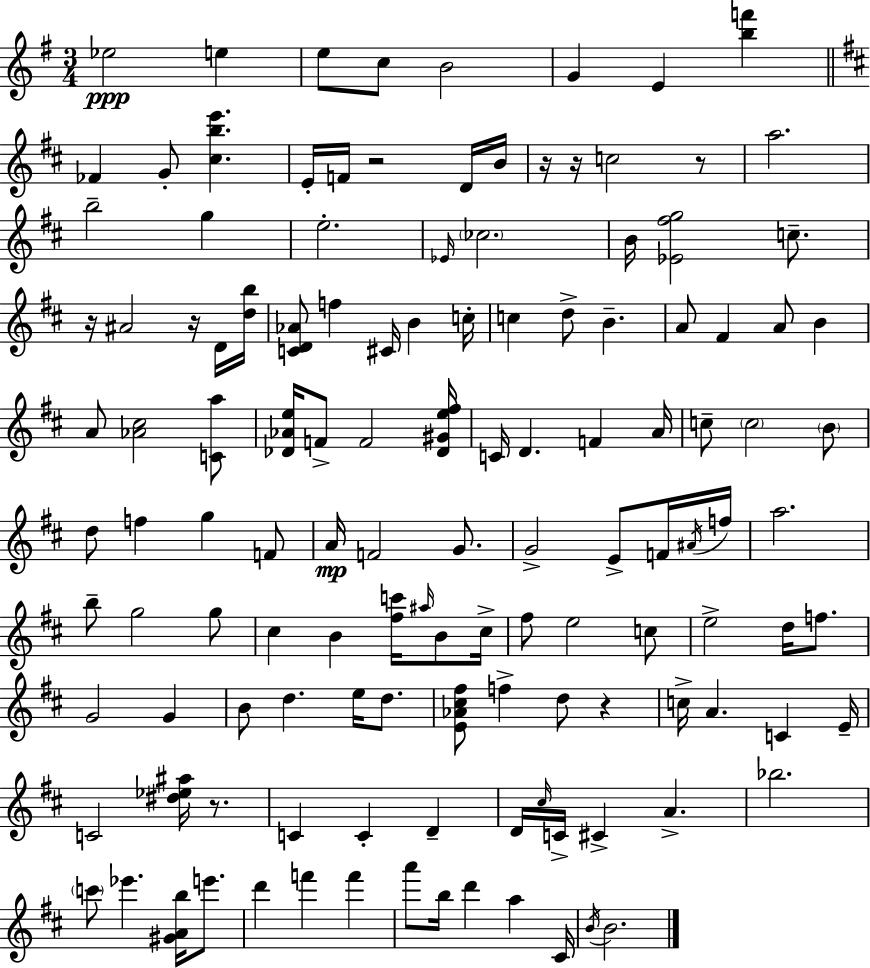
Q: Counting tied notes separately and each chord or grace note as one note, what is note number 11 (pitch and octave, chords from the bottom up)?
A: [C#5,B5,E6]